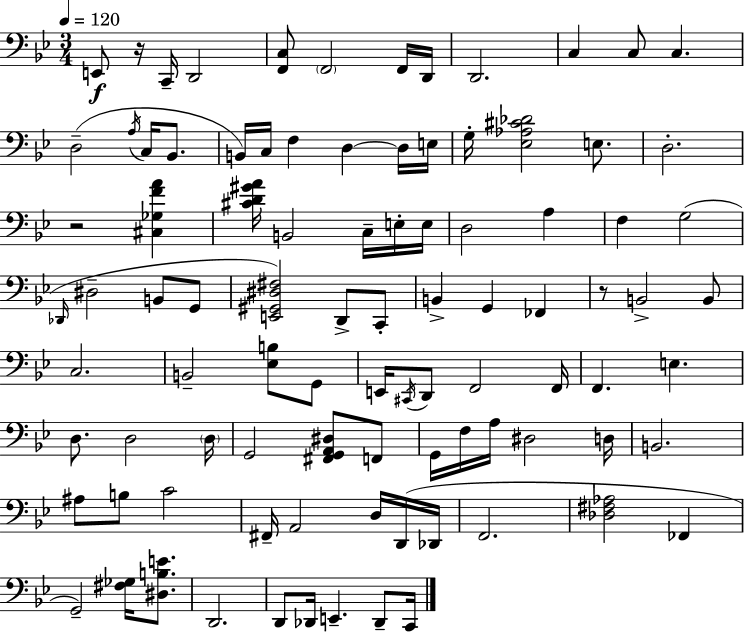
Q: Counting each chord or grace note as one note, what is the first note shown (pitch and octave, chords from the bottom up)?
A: E2